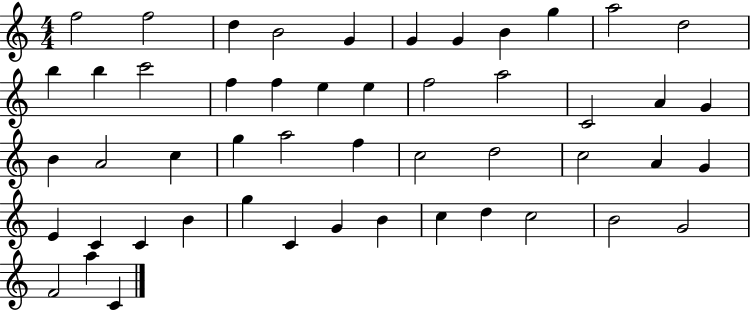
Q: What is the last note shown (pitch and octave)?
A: C4